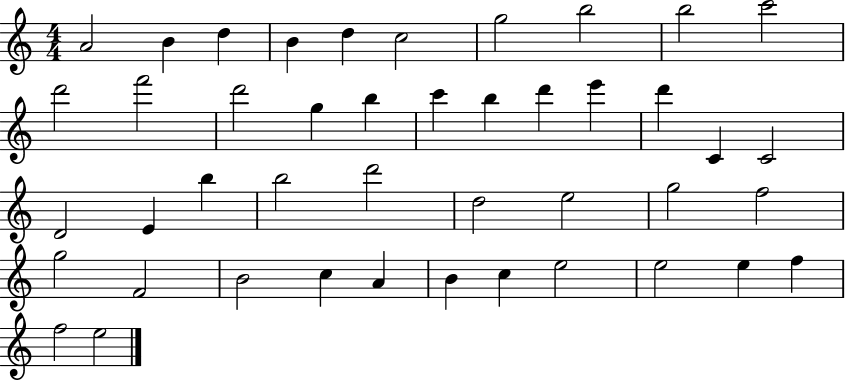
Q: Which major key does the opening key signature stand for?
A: C major